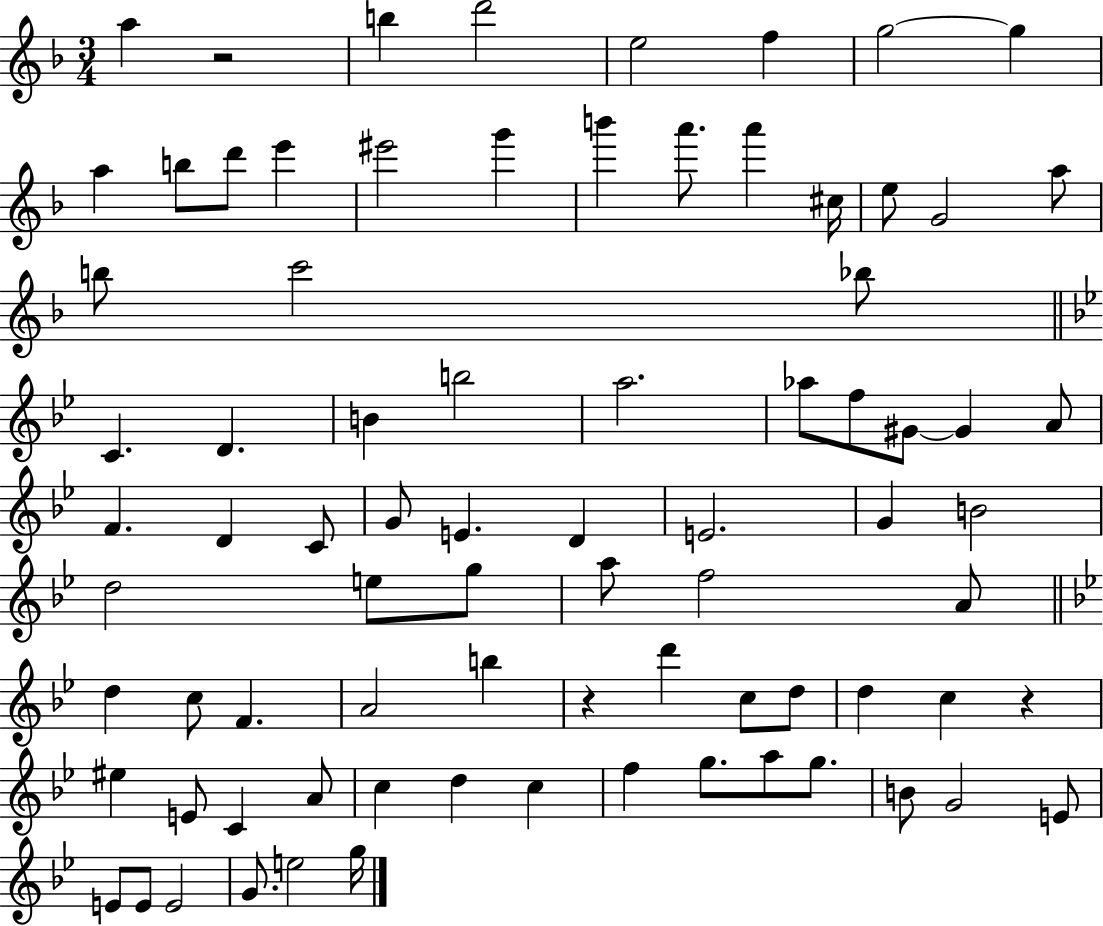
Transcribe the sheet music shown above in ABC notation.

X:1
T:
M:3/4
L:1/8
K:F
a2 z4 | =b2 d'4 | e4 f2 | g4- g2 |
a2 =b d' e'2 | ^e'4 g'2 | =b'2 a'3/2 a'2 ^c/2 | e G4 a |
=b c'4 _b ||
K:Gm
C3 D3 | =B2 =b4 | a6 | _a f ^G- ^G2 =A |
F3 D2 C | G =E3 D2 | =E6 | G2 =B4 |
d4 =e g | a f4 A ||
K:Bb
d2 c F3 | A4 =b2 | z2 d'2 c d | d2 c2 z2 |
^e2 =E C2 A | c2 d2 c2 | f2 g3/2 a g3/2 | =B G4 =E |
=E =E =E4 | G3/2 =e4 g/2 |]